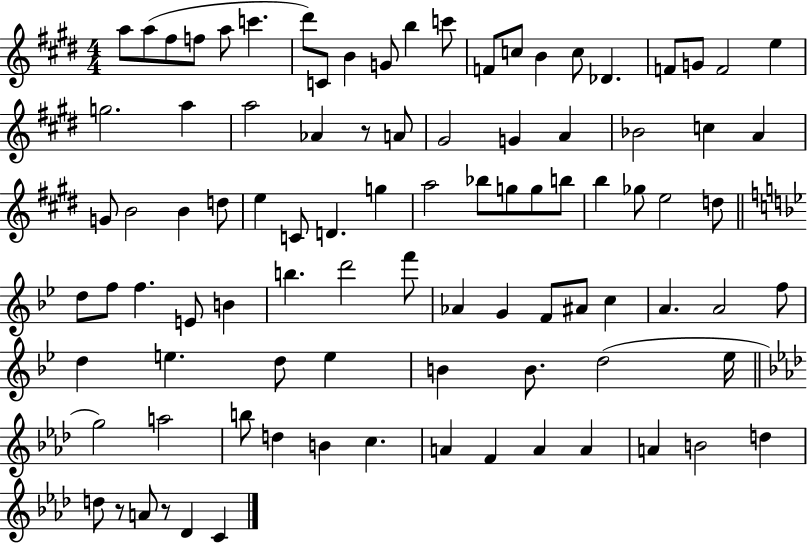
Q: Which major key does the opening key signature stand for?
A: E major